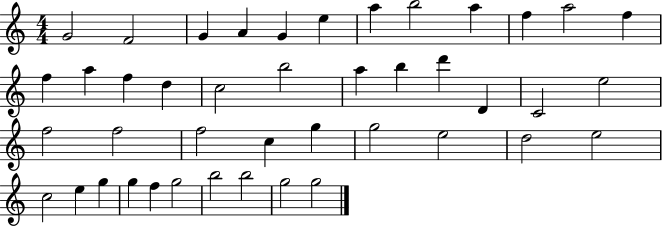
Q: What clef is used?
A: treble